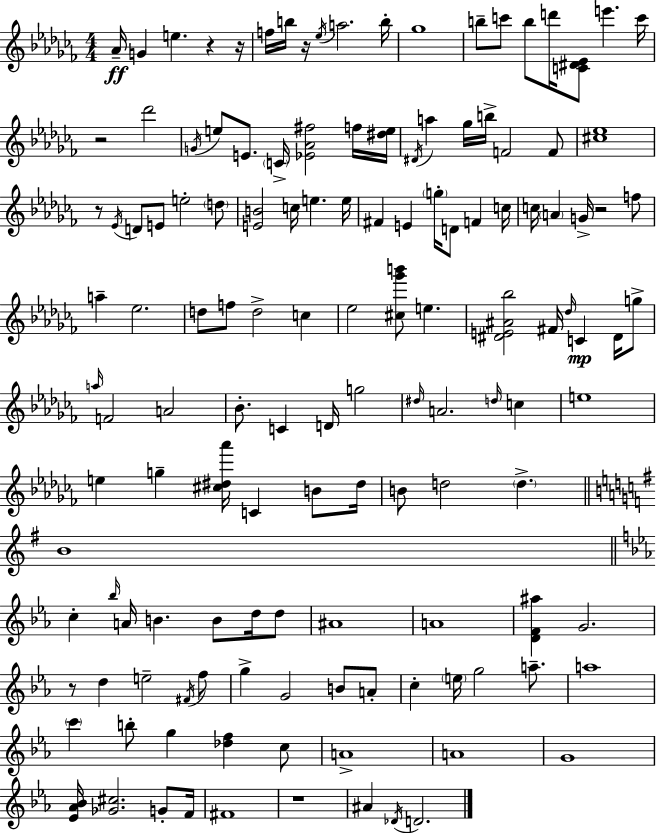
{
  \clef treble
  \numericTimeSignature
  \time 4/4
  \key aes \minor
  aes'16--\ff g'4 e''4. r4 r16 | f''16 b''16 r16 \acciaccatura { ees''16 } a''2. b''16-. | ges''1 | b''8-- c'''8 b''8 d'''16 <c' dis' ees'>8 e'''4. c'''16 | \break r2 des'''2 | \acciaccatura { g'16 } e''8 e'8. \parenthesize c'16-> <ees' aes' fis''>2 f''16 <dis'' e''>16 | \acciaccatura { dis'16 } a''4 ges''16 b''16-> f'2 f'8 | <cis'' ees''>1 | \break r8 \acciaccatura { ees'16 } d'8 e'8 e''2-. \parenthesize d''8 | <e' b'>2 c''16 e''4. e''16 | fis'4 e'4 \parenthesize g''16-. d'8 f'4 c''16 | c''16 \parenthesize a'4 g'16-> r2 f''8 | \break a''4-- ees''2. | d''8 f''8 d''2-> c''4 | ees''2 <cis'' ges''' b'''>8 e''4. | <dis' e' ais' bes''>2 fis'16 \grace { des''16 }\mp c'4 dis'16 g''8-> | \break \grace { a''16 } f'2 a'2 | bes'8.-. c'4 d'16 g''2 | \grace { dis''16 } a'2. \grace { d''16 } c''4 | e''1 | \break e''4 g''4-- <cis'' dis'' aes'''>16 c'4 b'8 dis''16 | b'8 d''2 \parenthesize d''4.-> | \bar "||" \break \key g \major b'1 | \bar "||" \break \key ees \major c''4-. \grace { bes''16 } a'16 b'4. b'8 d''16 d''8 | ais'1 | a'1 | <d' f' ais''>4 g'2. | \break r8 d''4 e''2-- \acciaccatura { fis'16 } f''8 | g''4-> g'2 b'8 a'8-. | c''4-. \parenthesize e''16 g''2 a''8.-- | a''1 | \break \parenthesize c'''4 b''8-. g''4 <des'' f''>4 c''8 | a'1-> | a'1 | g'1 | \break <ees' aes' bes'>16 <ges' cis''>2. g'8-. f'16 | fis'1 | r1 | ais'4 \acciaccatura { des'16 } d'2. | \break \bar "|."
}